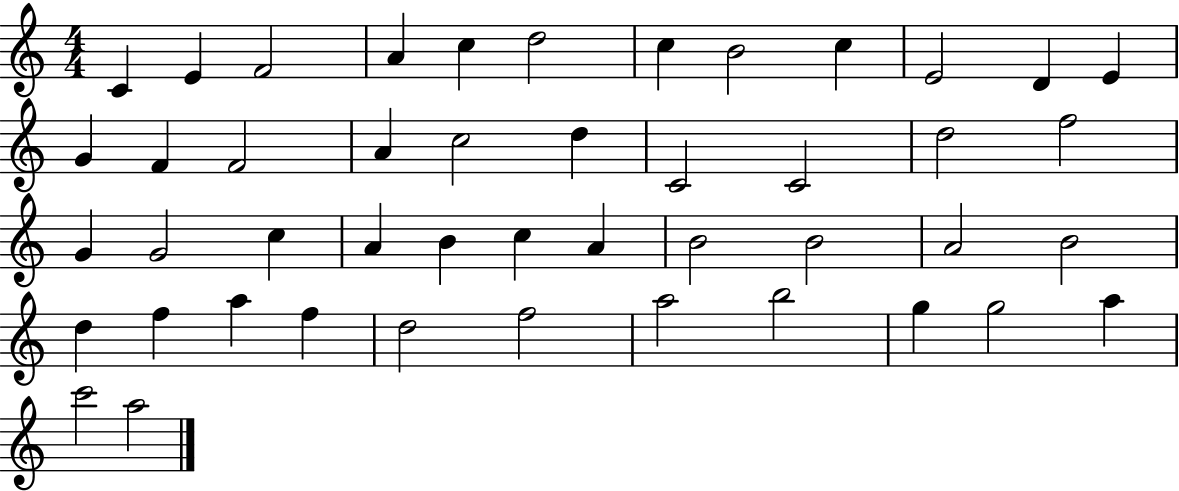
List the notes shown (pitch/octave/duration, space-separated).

C4/q E4/q F4/h A4/q C5/q D5/h C5/q B4/h C5/q E4/h D4/q E4/q G4/q F4/q F4/h A4/q C5/h D5/q C4/h C4/h D5/h F5/h G4/q G4/h C5/q A4/q B4/q C5/q A4/q B4/h B4/h A4/h B4/h D5/q F5/q A5/q F5/q D5/h F5/h A5/h B5/h G5/q G5/h A5/q C6/h A5/h